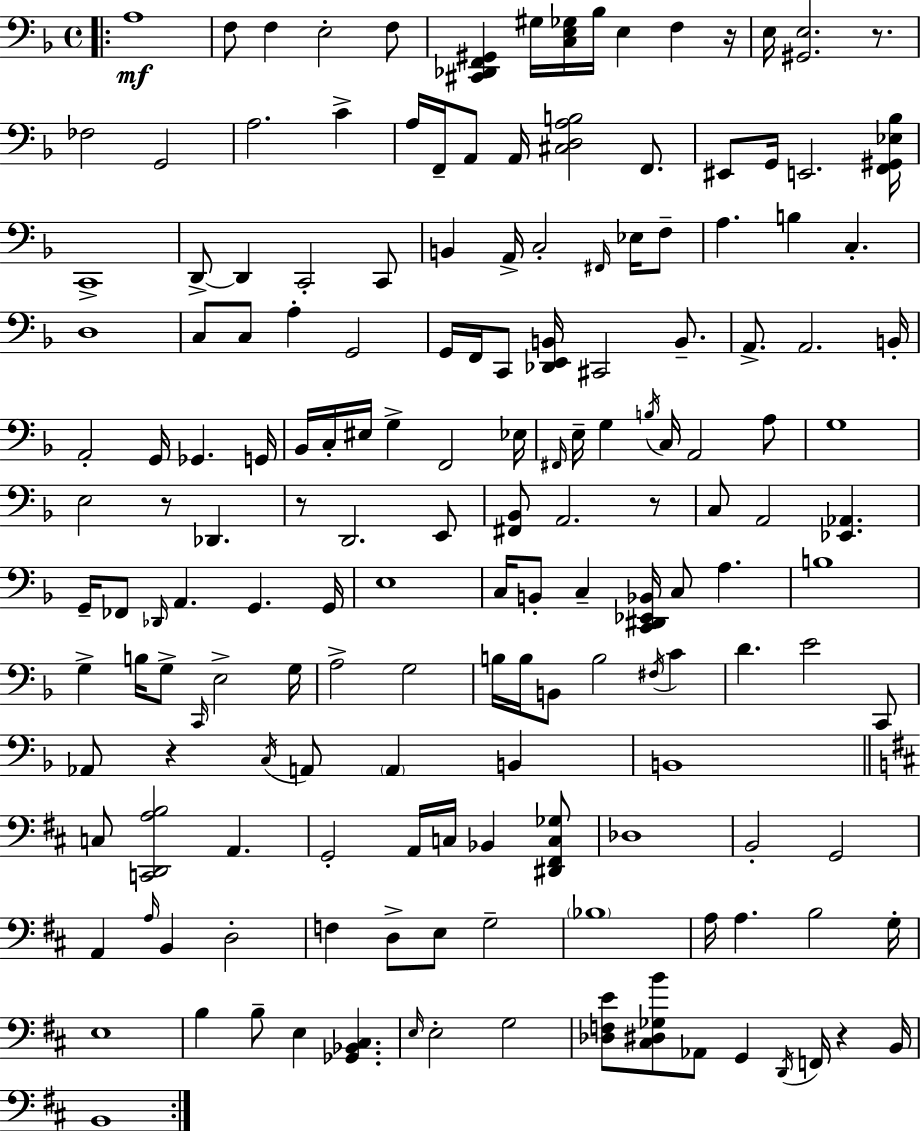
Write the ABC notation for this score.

X:1
T:
M:C
L:1/8
K:F clef=bass
|: !mf!A,8 | F, F,2 .E,4 F, | [^C,,_D,,F,,^G,,]2 ^G,/2 [=C,E,_G,]/2 B,/2 E,2 F,2 z/2 | E,/2 [^G,,E,]6 z3/2 |
_F,4 G,,4 | A,6 !accent!C2 | A,/2 !tenuto!F,,/2 A,, A,,/2 [^C,D,A,=B,]4 F,,3/2 | ^E,, G,,/2 =E,,6 [F,,^G,,_E,B,]/2 |
!accent!C,,8 | !accent!D,,- D,,2 .C,,4 C,, | =B,,2 !accent!A,,/2 .C,4 {^F,,/2} _E,/2 !tenuto!=F, | A,3 =B,2 .C,3 |
D,8 | C, C, .A,2 G,,4 | G,,/2 F,,/2 C,, [_D,,E,,=B,,]/2 ^C,,4 !tenuto!=B,,3/2 | !accent!A,,3/2 A,,6 .=B,,/2 |
.A,,4 G,,/2 _G,,3 =G,,/2 | B,,/2 .C,/2 ^E,/2 !accent!G,2 F,,4 _E,/2 | {^F,,/2} !tenuto!E,/2 G,2 {/=B,/2} C,/2 A,,4 A, | G,8 |
E,4 z _D,,3 | z D,,6 E,, | [^F,,B,,] A,,6 z | C, A,,4 [_E,,_A,,]3 |
!tenuto!G,,/2 _F,, {_D,,/2} A,,3 G,,3 G,,/2 | E,8 | C,/2 .=B,, !tenuto!C,2 [C,,^D,,_E,,_B,,]/2 C, A,3 | =B,8 |
!accent!G,2 =B,/2 !accent!G, {C,,/2} !accent!E,4 G,/2 | !accent!A,4 G,4 | =B,/2 =B,/2 =B,, =B,4 {/^F,/2} C2 | D3 E4 C,, |
_A,, z2 {/C,/2} =A,, =A,,2 =B,,2 | =B,,8 ||
K:D clef=bass
=C, [=C,,D,,A,B,]4 A,,3 | .G,,4 A,,/2 =C,/2 _B,,2 [^D,,F,,=C,_G,] | _D,8 | .B,,4 G,,4 |
A,,2 {A,/2} B,,2 .D,4 | =F,2 !accent!D, E, !tenuto!G,4 | _B,8 | A,/2 A,3 B,4 .G,/2 |
E,8 | B,2 !tenuto!B, E,2 [_G,,_B,,C,]3 | {E,/2} .E,4 G,4 | [_D,=F,E] [C,^D,_G,B] _A,, =G,,2 {/=D,,/2} =F,,/2 z2 B,,/2 |
B,,8 :|